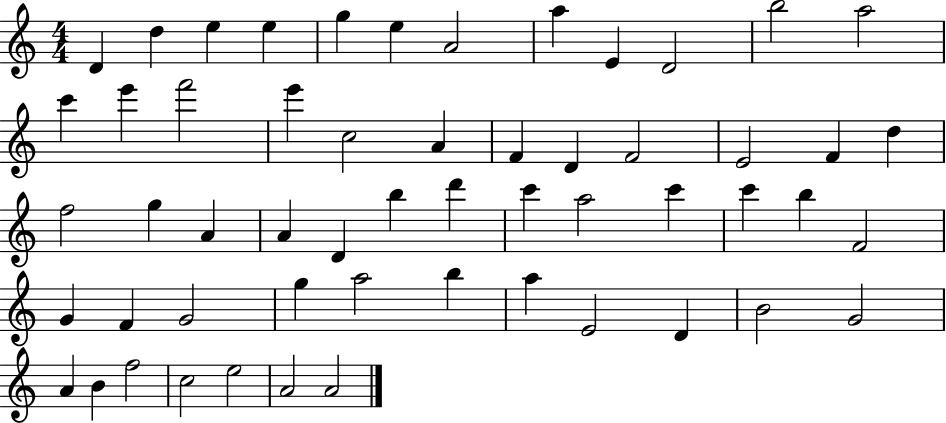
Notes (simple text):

D4/q D5/q E5/q E5/q G5/q E5/q A4/h A5/q E4/q D4/h B5/h A5/h C6/q E6/q F6/h E6/q C5/h A4/q F4/q D4/q F4/h E4/h F4/q D5/q F5/h G5/q A4/q A4/q D4/q B5/q D6/q C6/q A5/h C6/q C6/q B5/q F4/h G4/q F4/q G4/h G5/q A5/h B5/q A5/q E4/h D4/q B4/h G4/h A4/q B4/q F5/h C5/h E5/h A4/h A4/h